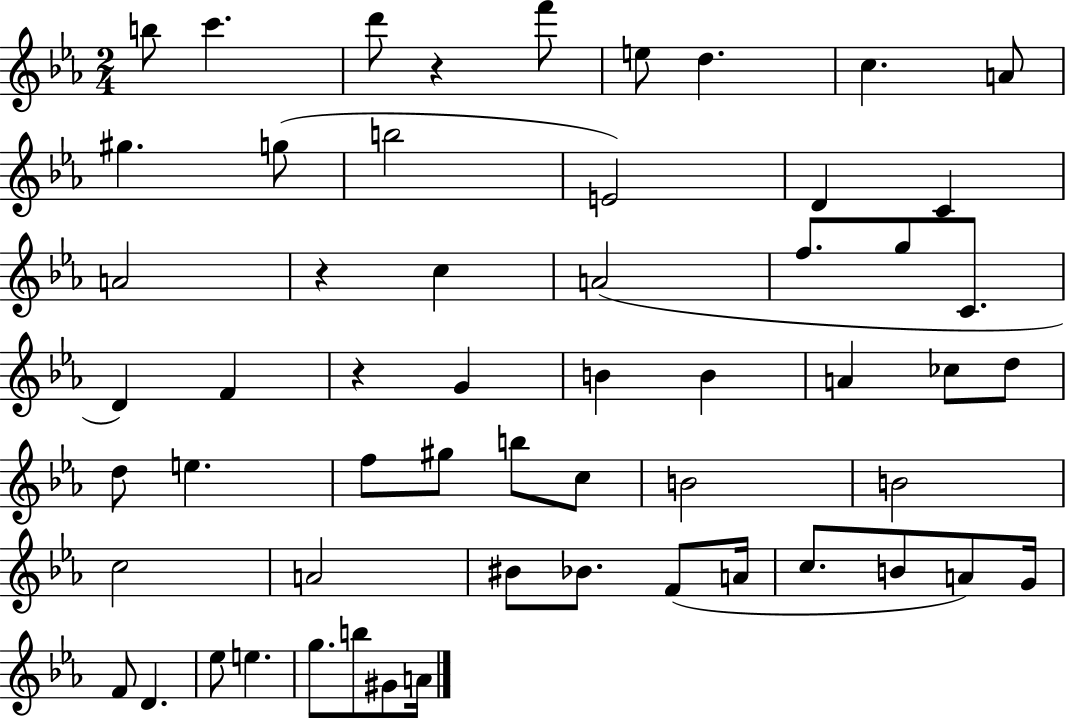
X:1
T:
M:2/4
L:1/8
K:Eb
=b c'3 | d' z2 f' | =e d3 | c3 =A |
^g3 (=g | =b4 | =E4) | D2 C2 |
=A4 | z2 c2 | (=A4 | f3/2 g C3/2 |
D2) F2 | z2 G2 | =B2 =B2 | =A2 _c d |
d =e3 | f ^g =b c | =B4 | =B4 |
c4 | =A4 | ^B _B3/2 (F =A/2 | c3/2 =B =A) G/2 |
F D3 | e =e3 | g3/2 =b ^G =A/2 |]